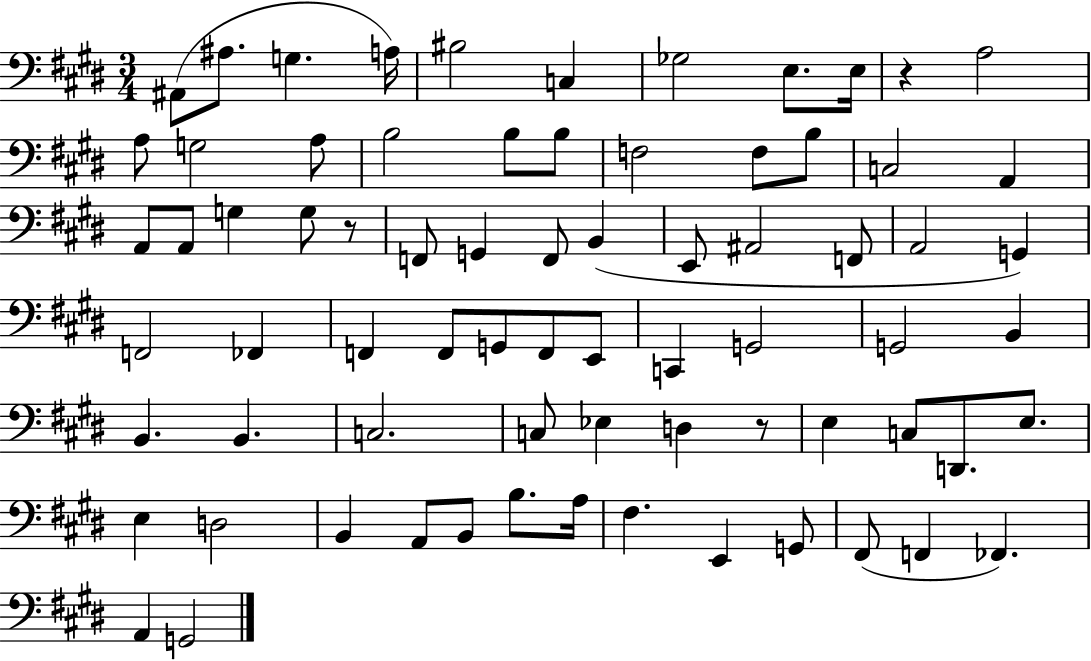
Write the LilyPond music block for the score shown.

{
  \clef bass
  \numericTimeSignature
  \time 3/4
  \key e \major
  ais,8( ais8. g4. a16) | bis2 c4 | ges2 e8. e16 | r4 a2 | \break a8 g2 a8 | b2 b8 b8 | f2 f8 b8 | c2 a,4 | \break a,8 a,8 g4 g8 r8 | f,8 g,4 f,8 b,4( | e,8 ais,2 f,8 | a,2 g,4) | \break f,2 fes,4 | f,4 f,8 g,8 f,8 e,8 | c,4 g,2 | g,2 b,4 | \break b,4. b,4. | c2. | c8 ees4 d4 r8 | e4 c8 d,8. e8. | \break e4 d2 | b,4 a,8 b,8 b8. a16 | fis4. e,4 g,8 | fis,8( f,4 fes,4.) | \break a,4 g,2 | \bar "|."
}